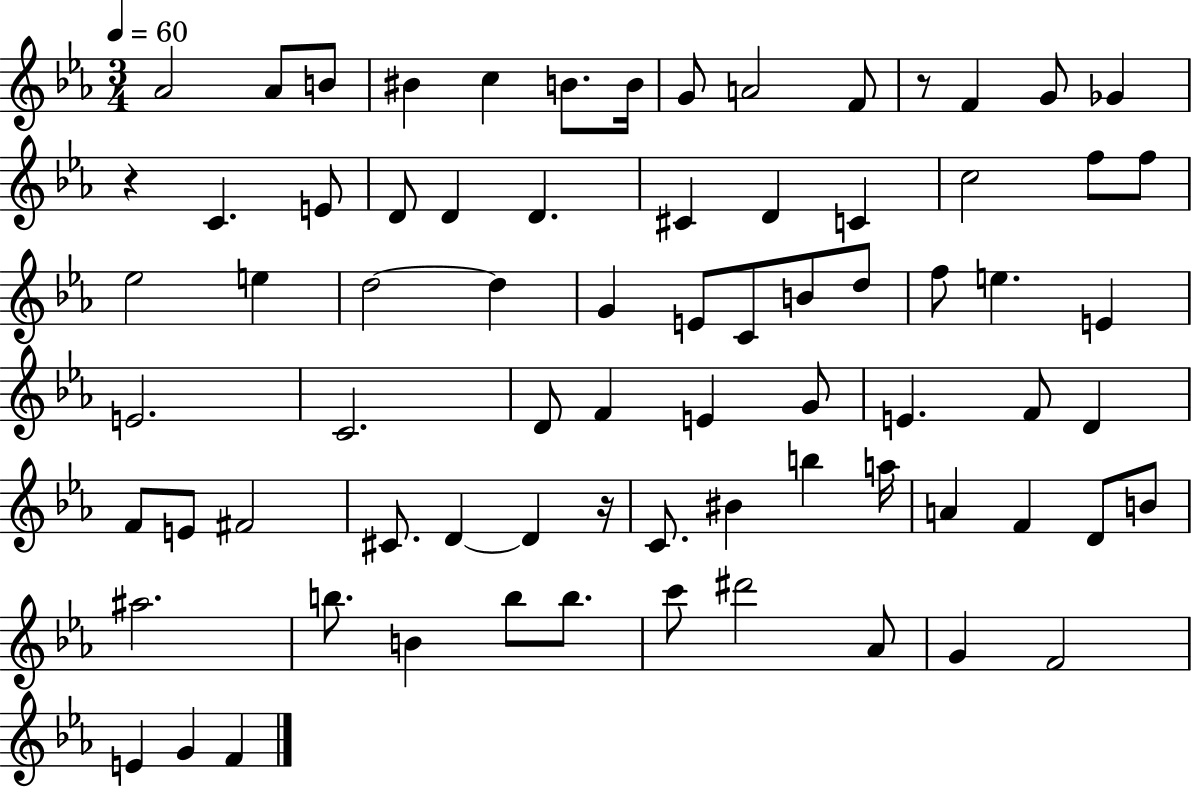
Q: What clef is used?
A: treble